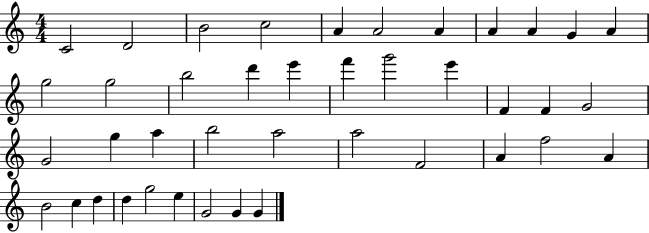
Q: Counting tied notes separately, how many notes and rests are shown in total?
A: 41